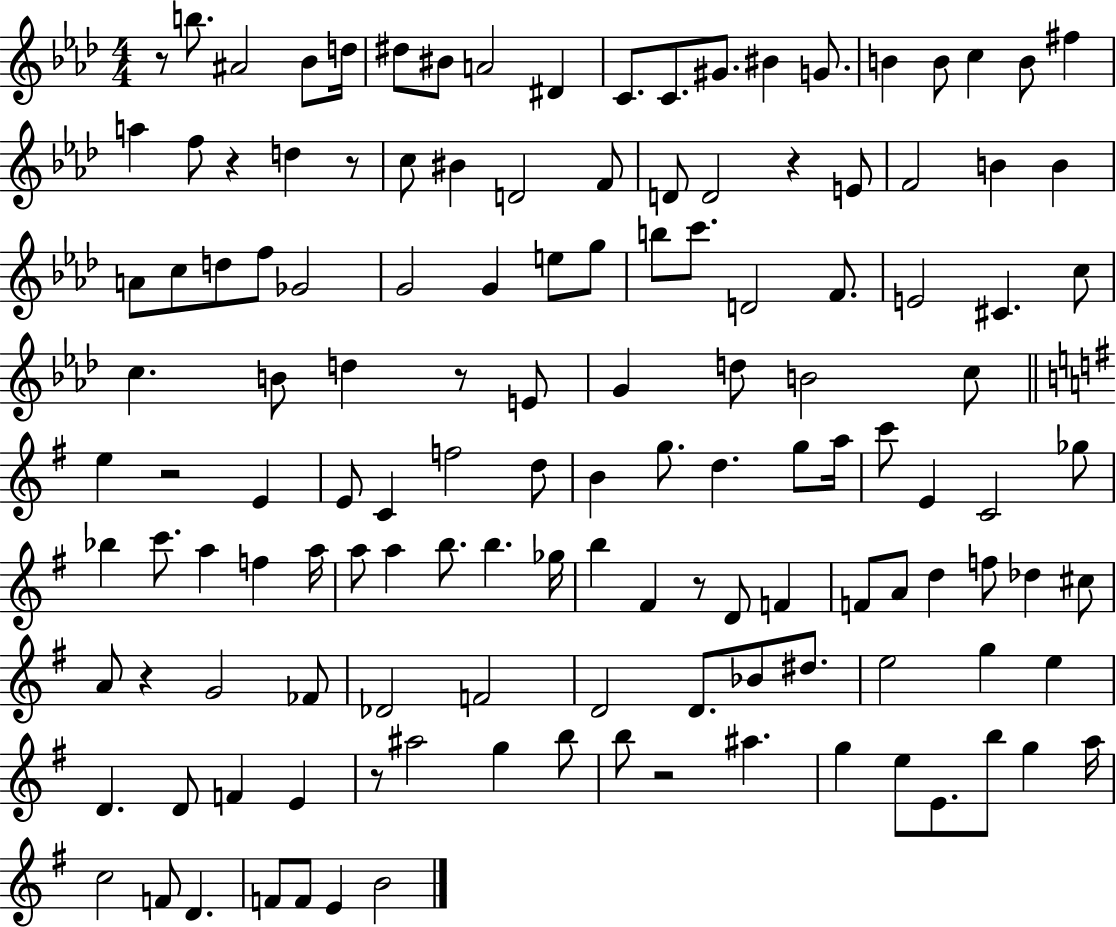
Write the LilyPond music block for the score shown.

{
  \clef treble
  \numericTimeSignature
  \time 4/4
  \key aes \major
  r8 b''8. ais'2 bes'8 d''16 | dis''8 bis'8 a'2 dis'4 | c'8. c'8. gis'8. bis'4 g'8. | b'4 b'8 c''4 b'8 fis''4 | \break a''4 f''8 r4 d''4 r8 | c''8 bis'4 d'2 f'8 | d'8 d'2 r4 e'8 | f'2 b'4 b'4 | \break a'8 c''8 d''8 f''8 ges'2 | g'2 g'4 e''8 g''8 | b''8 c'''8. d'2 f'8. | e'2 cis'4. c''8 | \break c''4. b'8 d''4 r8 e'8 | g'4 d''8 b'2 c''8 | \bar "||" \break \key g \major e''4 r2 e'4 | e'8 c'4 f''2 d''8 | b'4 g''8. d''4. g''8 a''16 | c'''8 e'4 c'2 ges''8 | \break bes''4 c'''8. a''4 f''4 a''16 | a''8 a''4 b''8. b''4. ges''16 | b''4 fis'4 r8 d'8 f'4 | f'8 a'8 d''4 f''8 des''4 cis''8 | \break a'8 r4 g'2 fes'8 | des'2 f'2 | d'2 d'8. bes'8 dis''8. | e''2 g''4 e''4 | \break d'4. d'8 f'4 e'4 | r8 ais''2 g''4 b''8 | b''8 r2 ais''4. | g''4 e''8 e'8. b''8 g''4 a''16 | \break c''2 f'8 d'4. | f'8 f'8 e'4 b'2 | \bar "|."
}